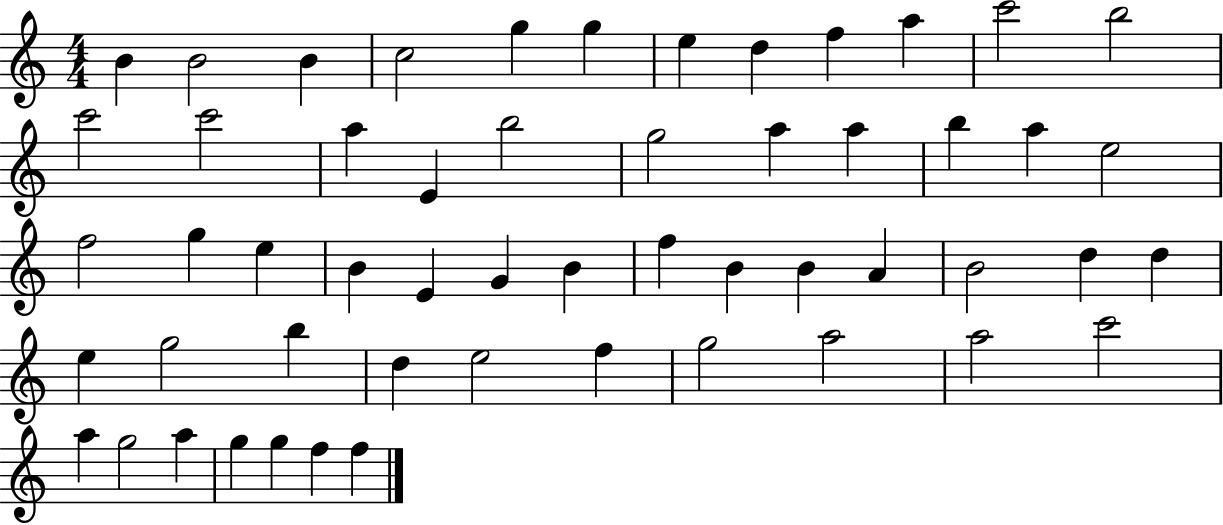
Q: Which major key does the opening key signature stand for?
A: C major